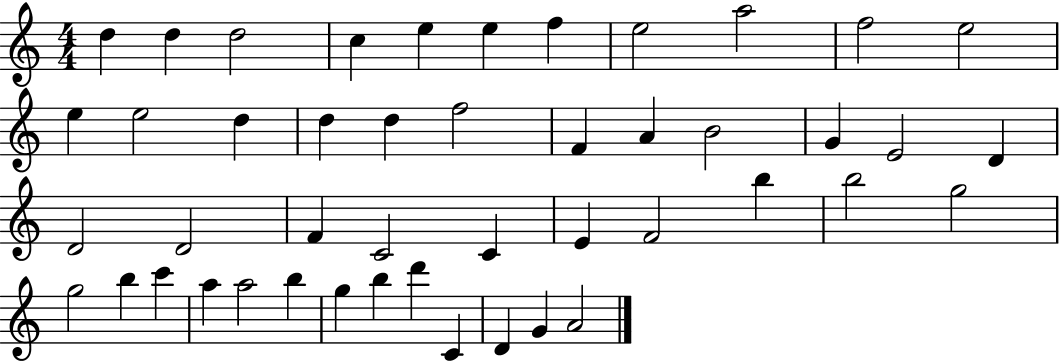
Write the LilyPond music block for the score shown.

{
  \clef treble
  \numericTimeSignature
  \time 4/4
  \key c \major
  d''4 d''4 d''2 | c''4 e''4 e''4 f''4 | e''2 a''2 | f''2 e''2 | \break e''4 e''2 d''4 | d''4 d''4 f''2 | f'4 a'4 b'2 | g'4 e'2 d'4 | \break d'2 d'2 | f'4 c'2 c'4 | e'4 f'2 b''4 | b''2 g''2 | \break g''2 b''4 c'''4 | a''4 a''2 b''4 | g''4 b''4 d'''4 c'4 | d'4 g'4 a'2 | \break \bar "|."
}